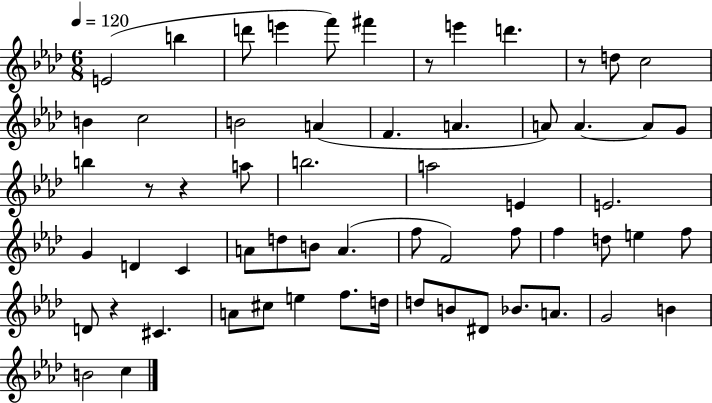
E4/h B5/q D6/e E6/q F6/e F#6/q R/e E6/q D6/q. R/e D5/e C5/h B4/q C5/h B4/h A4/q F4/q. A4/q. A4/e A4/q. A4/e G4/e B5/q R/e R/q A5/e B5/h. A5/h E4/q E4/h. G4/q D4/q C4/q A4/e D5/e B4/e A4/q. F5/e F4/h F5/e F5/q D5/e E5/q F5/e D4/e R/q C#4/q. A4/e C#5/e E5/q F5/e. D5/s D5/e B4/e D#4/e Bb4/e. A4/e. G4/h B4/q B4/h C5/q